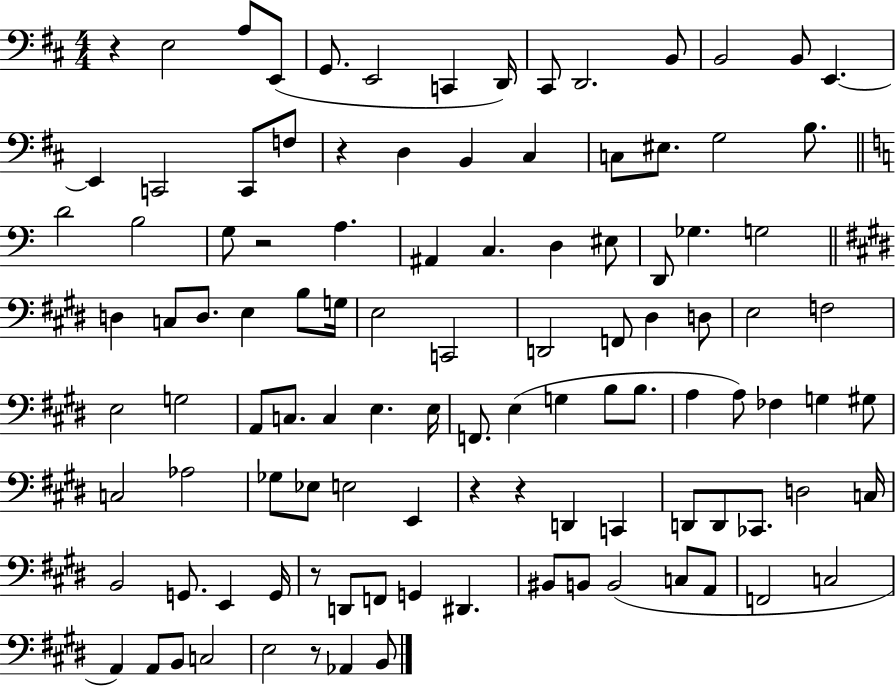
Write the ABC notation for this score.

X:1
T:
M:4/4
L:1/8
K:D clef=bass
z2 E,4 A, (E,, | G,,3/2 E,,4 =C,,2 D,,/2) | C,, D,,6 B,, | B,,4 B,, E,,3- |
E,,2 =C,,4 =C,, =F, | z2 D,2 B,,2 C,2 | =C, ^E,3/2 G,4 B,3/2 ||
K:C clef=bass
D4 B,4 | G, z4 A,3 | ^A,,2 C,3 D,2 ^E, | D,, _G,3 =G,4 ||
K:E clef=bass
=D,2 =C, =D,3/2 E,2 B, =G,/2 | E,4 =C,,4 | =D,,4 =F,, ^D,2 =D, | E,4 =F,4 |
E,4 =G,4 | A,, =C,3/2 =C,2 E,3 E,/2 | =F,,3/2 (E,2 =G,2 B, B,3/2 | A,2 A,) _F,2 =G,2 ^G, |
=C,4 _A,4 | _G, _E, =E,4 =E,,2 | z2 z2 =D,,2 =C,,2 | =D,, =D,, _C,,3/2 =D,4 =C,/2 |
B,,4 =G,,3/2 E,,2 =G,,/2 | z =D,, =F,, =G,,2 ^D,,3 | ^B,, =B,, (=B,,4 =C, A,, | =F,,4 =C,4 |
A,,2) A,, B,, =C,4 | E,4 z _A,,2 B,, |]